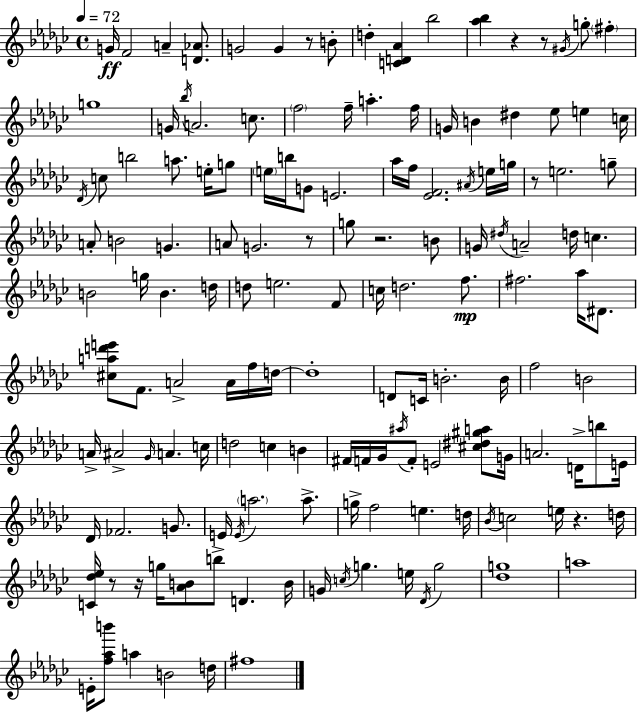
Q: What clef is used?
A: treble